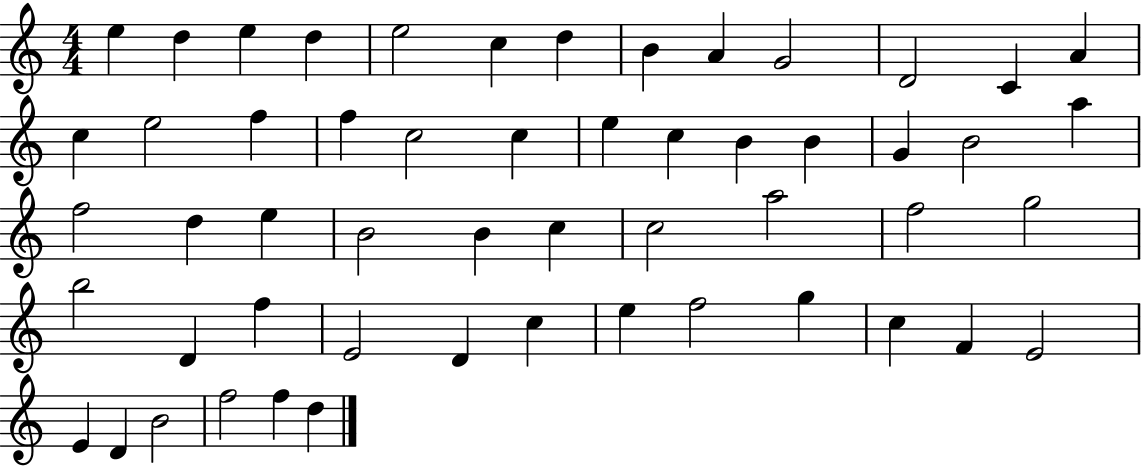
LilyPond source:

{
  \clef treble
  \numericTimeSignature
  \time 4/4
  \key c \major
  e''4 d''4 e''4 d''4 | e''2 c''4 d''4 | b'4 a'4 g'2 | d'2 c'4 a'4 | \break c''4 e''2 f''4 | f''4 c''2 c''4 | e''4 c''4 b'4 b'4 | g'4 b'2 a''4 | \break f''2 d''4 e''4 | b'2 b'4 c''4 | c''2 a''2 | f''2 g''2 | \break b''2 d'4 f''4 | e'2 d'4 c''4 | e''4 f''2 g''4 | c''4 f'4 e'2 | \break e'4 d'4 b'2 | f''2 f''4 d''4 | \bar "|."
}